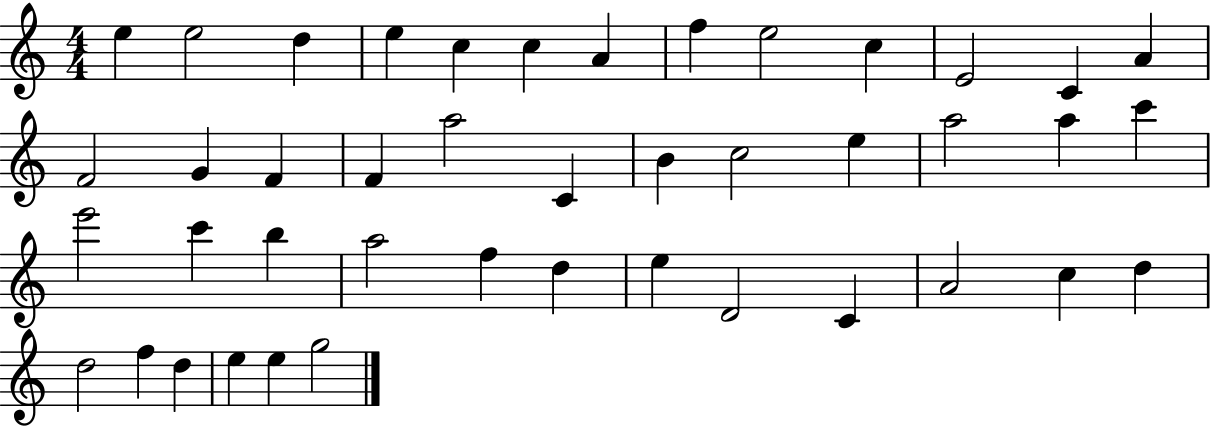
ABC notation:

X:1
T:
M:4/4
L:1/8
K:C
e2 e4 d2 | e2 c2 c2 A2 | f2 e4 c2 | E4 C2 A2 |
F4 G2 F2 | F2 a4 C2 | B2 c4 e2 | a4 a2 c'2 |
e'4 c'2 b2 | a4 f2 d2 | e2 D4 C2 | A4 c2 d2 |
d4 f2 d2 | e2 e2 g4 |]